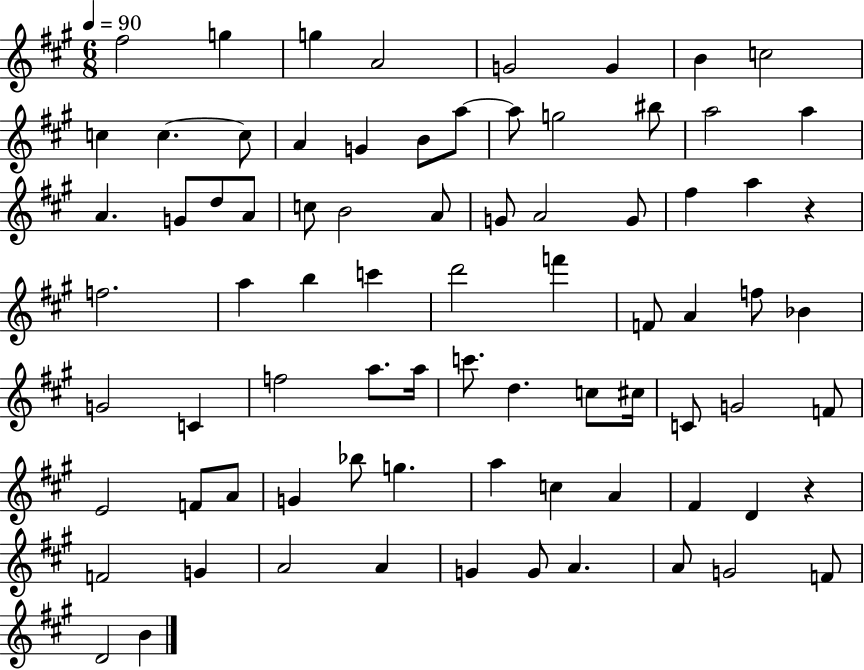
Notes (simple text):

F#5/h G5/q G5/q A4/h G4/h G4/q B4/q C5/h C5/q C5/q. C5/e A4/q G4/q B4/e A5/e A5/e G5/h B#5/e A5/h A5/q A4/q. G4/e D5/e A4/e C5/e B4/h A4/e G4/e A4/h G4/e F#5/q A5/q R/q F5/h. A5/q B5/q C6/q D6/h F6/q F4/e A4/q F5/e Bb4/q G4/h C4/q F5/h A5/e. A5/s C6/e. D5/q. C5/e C#5/s C4/e G4/h F4/e E4/h F4/e A4/e G4/q Bb5/e G5/q. A5/q C5/q A4/q F#4/q D4/q R/q F4/h G4/q A4/h A4/q G4/q G4/e A4/q. A4/e G4/h F4/e D4/h B4/q